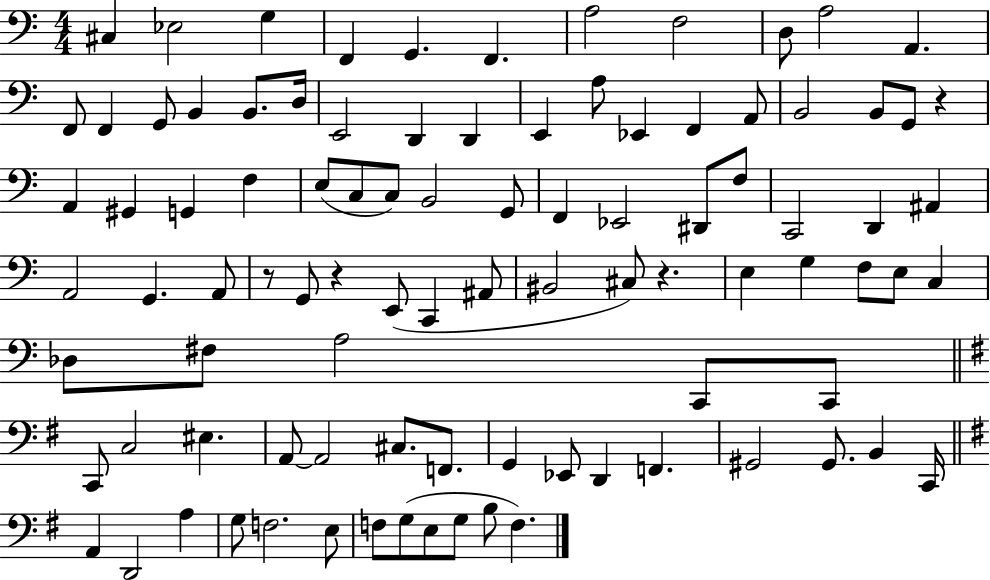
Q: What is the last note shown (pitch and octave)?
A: F3